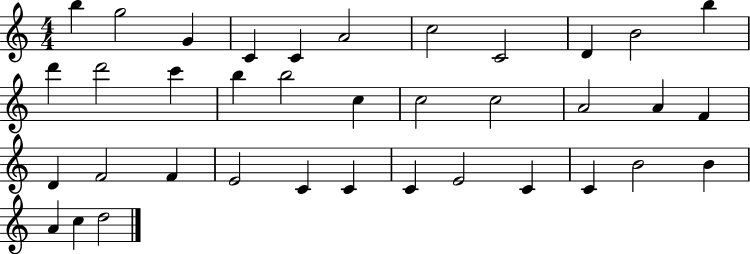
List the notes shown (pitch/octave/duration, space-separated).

B5/q G5/h G4/q C4/q C4/q A4/h C5/h C4/h D4/q B4/h B5/q D6/q D6/h C6/q B5/q B5/h C5/q C5/h C5/h A4/h A4/q F4/q D4/q F4/h F4/q E4/h C4/q C4/q C4/q E4/h C4/q C4/q B4/h B4/q A4/q C5/q D5/h